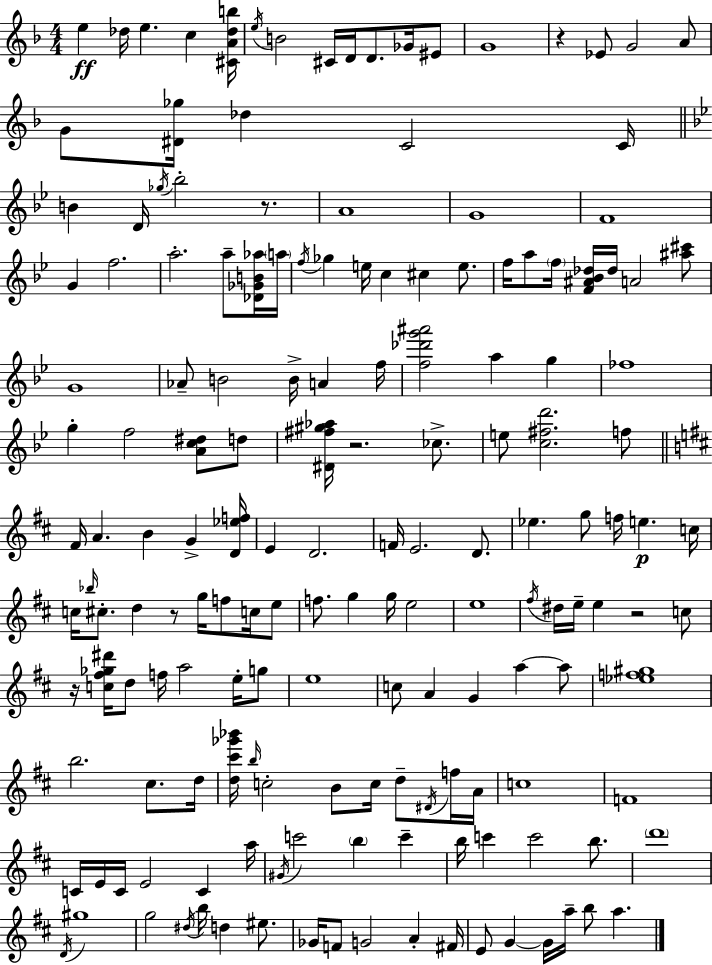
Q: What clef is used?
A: treble